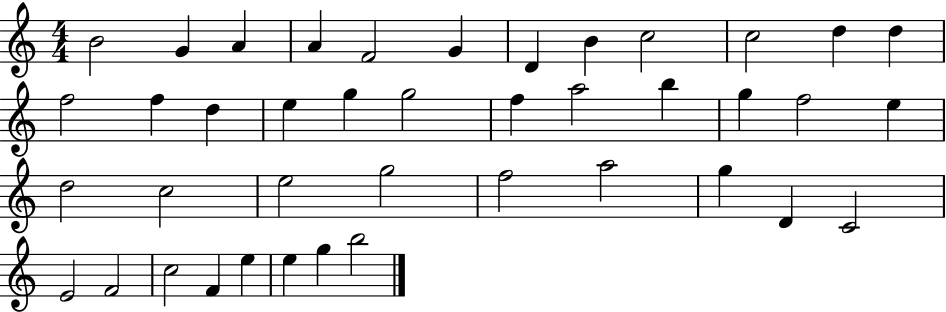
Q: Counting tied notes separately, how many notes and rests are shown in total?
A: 41